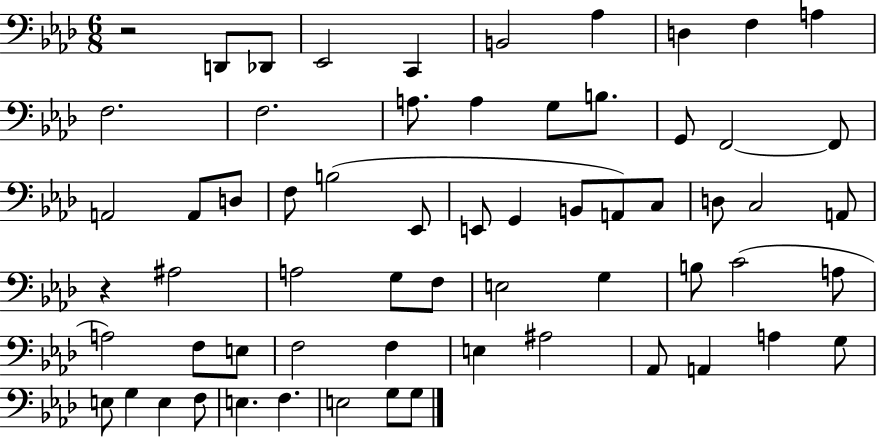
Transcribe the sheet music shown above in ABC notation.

X:1
T:
M:6/8
L:1/8
K:Ab clef=bass
z4 =D,, _D,, | E,,4 C,,2 | =B,,4 A,2 | =D,2 F,2 =A,2 |
F,6 | F,6 | =A,3/2 =A,2 G, =B,3/2 | G,, F,,4- F,, |
=A,,4 =A,, =D, | F, (=B,4 E,, | =E,, G,,2 =B,, =A,,) C, | =D, C,4 =A,, |
z2 ^A,4 | =A,4 G, F, | =E,4 G,2 | =B, (C4 =A, |
=A,4) F, =E, | F,4 F,2 | =E,2 ^A,4 | A,, =A,,2 =A,2 G, |
=E, G,2 =E,2 F, | =E,3 F,3 | =E,4 G, G, |]